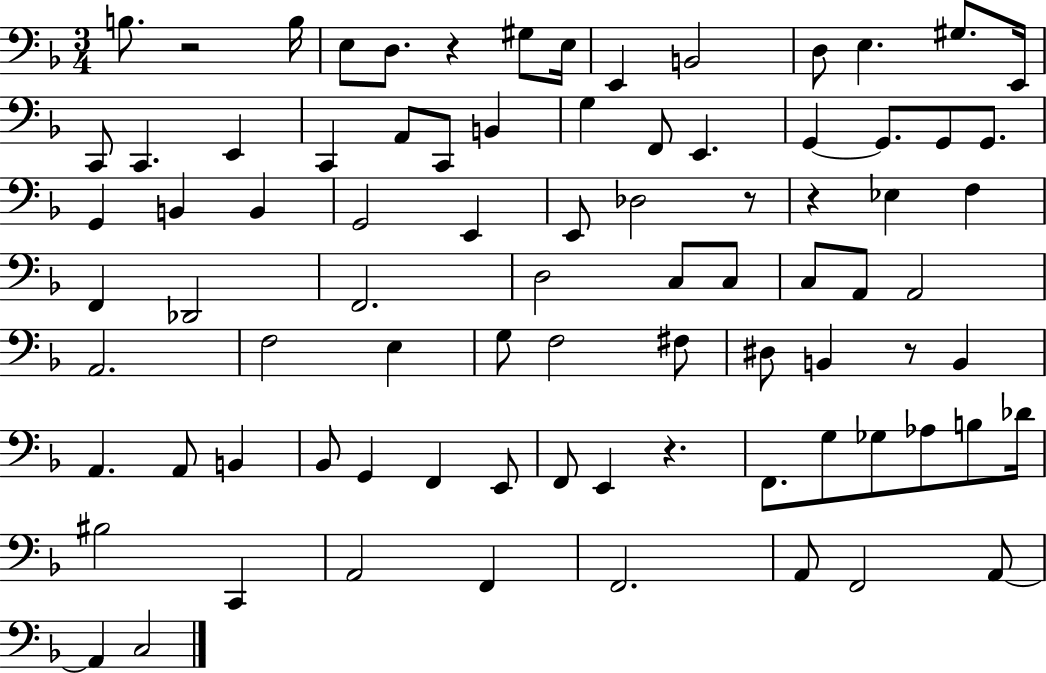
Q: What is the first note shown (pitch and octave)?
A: B3